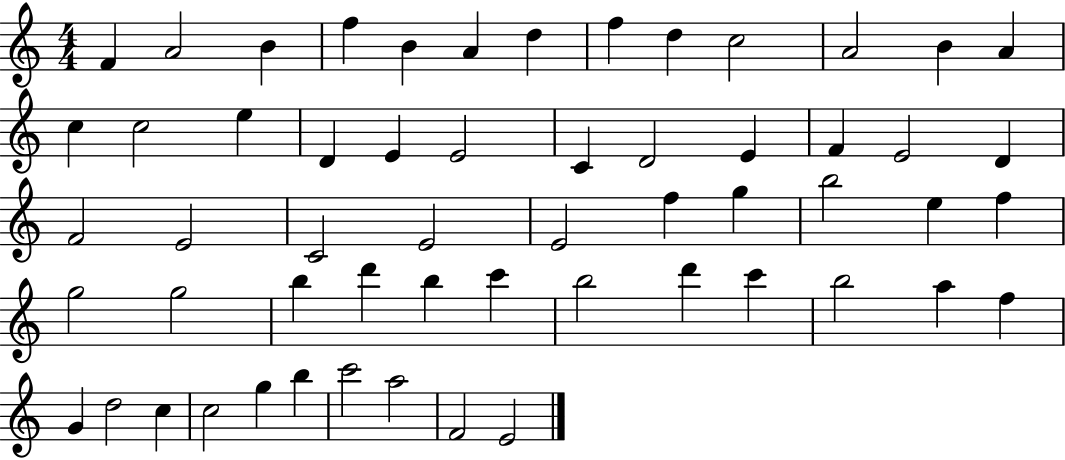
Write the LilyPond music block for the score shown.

{
  \clef treble
  \numericTimeSignature
  \time 4/4
  \key c \major
  f'4 a'2 b'4 | f''4 b'4 a'4 d''4 | f''4 d''4 c''2 | a'2 b'4 a'4 | \break c''4 c''2 e''4 | d'4 e'4 e'2 | c'4 d'2 e'4 | f'4 e'2 d'4 | \break f'2 e'2 | c'2 e'2 | e'2 f''4 g''4 | b''2 e''4 f''4 | \break g''2 g''2 | b''4 d'''4 b''4 c'''4 | b''2 d'''4 c'''4 | b''2 a''4 f''4 | \break g'4 d''2 c''4 | c''2 g''4 b''4 | c'''2 a''2 | f'2 e'2 | \break \bar "|."
}